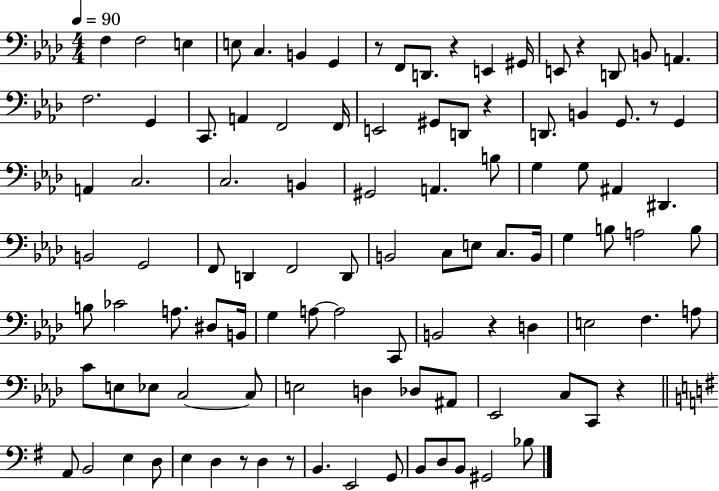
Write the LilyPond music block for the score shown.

{
  \clef bass
  \numericTimeSignature
  \time 4/4
  \key aes \major
  \tempo 4 = 90
  f4 f2 e4 | e8 c4. b,4 g,4 | r8 f,8 d,8. r4 e,4 gis,16 | e,8 r4 d,8 b,8 a,4. | \break f2. g,4 | c,8. a,4 f,2 f,16 | e,2 gis,8 d,8 r4 | d,8. b,4 g,8. r8 g,4 | \break a,4 c2. | c2. b,4 | gis,2 a,4. b8 | g4 g8 ais,4 dis,4. | \break b,2 g,2 | f,8 d,4 f,2 d,8 | b,2 c8 e8 c8. b,16 | g4 b8 a2 b8 | \break b8 ces'2 a8. dis8 b,16 | g4 a8~ a2 c,8 | b,2 r4 d4 | e2 f4. a8 | \break c'8 e8 ees8 c2~ c8 | e2 d4 des8 ais,8 | ees,2 c8 c,8 r4 | \bar "||" \break \key g \major a,8 b,2 e4 d8 | e4 d4 r8 d4 r8 | b,4. e,2 g,8 | b,8 d8 b,8 gis,2 bes8 | \break \bar "|."
}